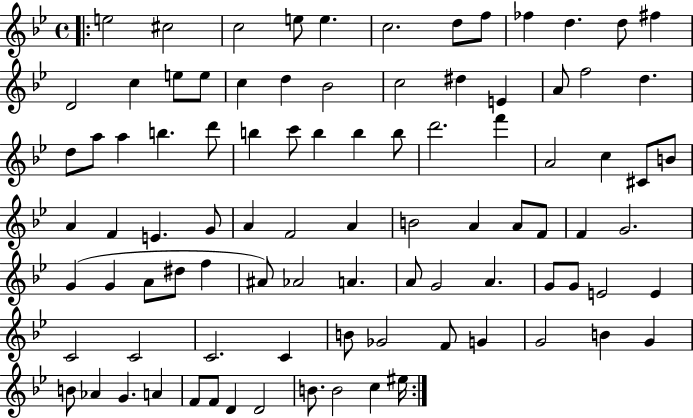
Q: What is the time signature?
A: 4/4